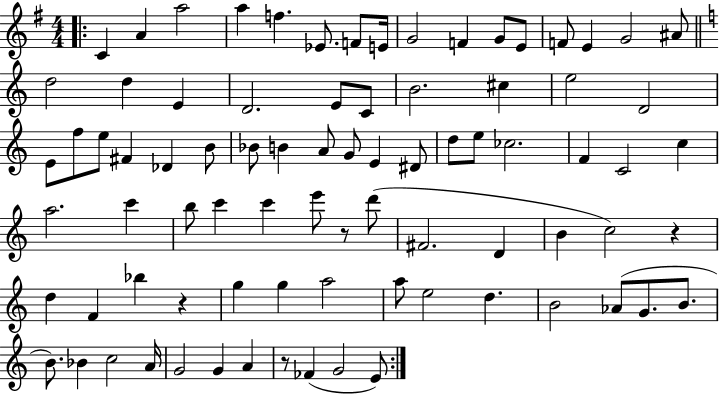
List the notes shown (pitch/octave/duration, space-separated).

C4/q A4/q A5/h A5/q F5/q. Eb4/e. F4/e E4/s G4/h F4/q G4/e E4/e F4/e E4/q G4/h A#4/e D5/h D5/q E4/q D4/h. E4/e C4/e B4/h. C#5/q E5/h D4/h E4/e F5/e E5/e F#4/q Db4/q B4/e Bb4/e B4/q A4/e G4/e E4/q D#4/e D5/e E5/e Cb5/h. F4/q C4/h C5/q A5/h. C6/q B5/e C6/q C6/q E6/e R/e D6/e F#4/h. D4/q B4/q C5/h R/q D5/q F4/q Bb5/q R/q G5/q G5/q A5/h A5/e E5/h D5/q. B4/h Ab4/e G4/e. B4/e. B4/e. Bb4/q C5/h A4/s G4/h G4/q A4/q R/e Fb4/q G4/h E4/e